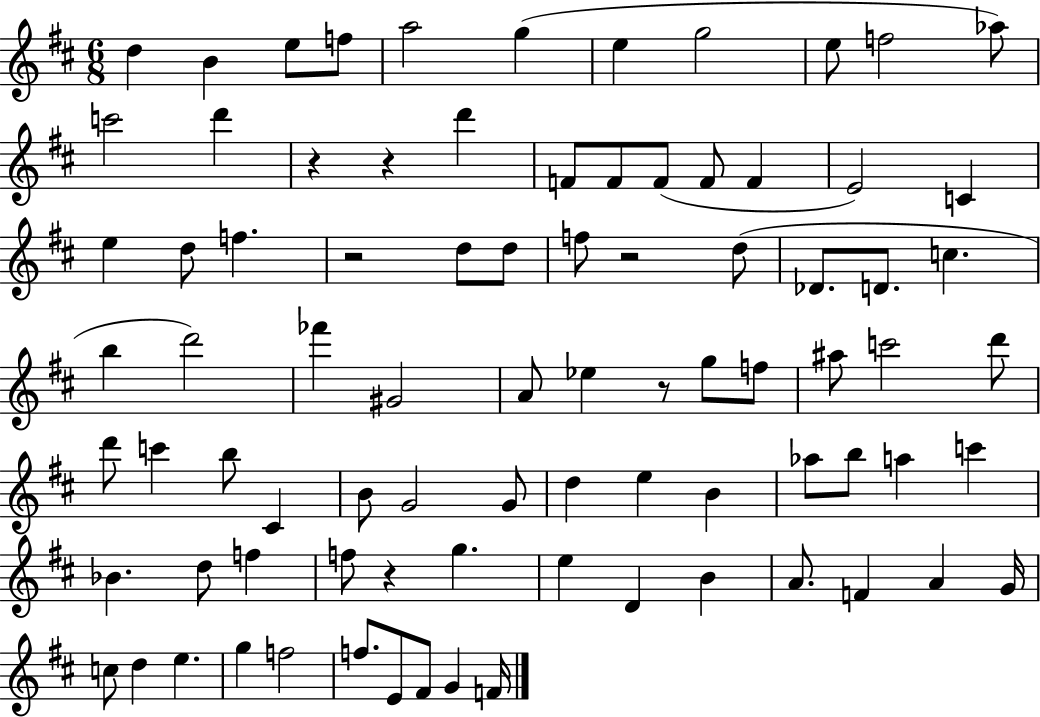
{
  \clef treble
  \numericTimeSignature
  \time 6/8
  \key d \major
  d''4 b'4 e''8 f''8 | a''2 g''4( | e''4 g''2 | e''8 f''2 aes''8) | \break c'''2 d'''4 | r4 r4 d'''4 | f'8 f'8 f'8( f'8 f'4 | e'2) c'4 | \break e''4 d''8 f''4. | r2 d''8 d''8 | f''8 r2 d''8( | des'8. d'8. c''4. | \break b''4 d'''2) | fes'''4 gis'2 | a'8 ees''4 r8 g''8 f''8 | ais''8 c'''2 d'''8 | \break d'''8 c'''4 b''8 cis'4 | b'8 g'2 g'8 | d''4 e''4 b'4 | aes''8 b''8 a''4 c'''4 | \break bes'4. d''8 f''4 | f''8 r4 g''4. | e''4 d'4 b'4 | a'8. f'4 a'4 g'16 | \break c''8 d''4 e''4. | g''4 f''2 | f''8. e'8 fis'8 g'4 f'16 | \bar "|."
}